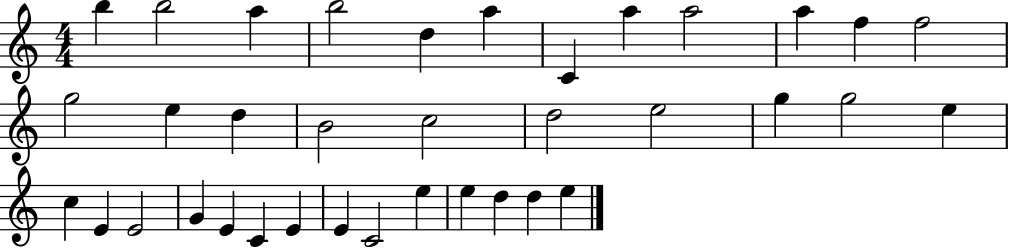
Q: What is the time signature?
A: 4/4